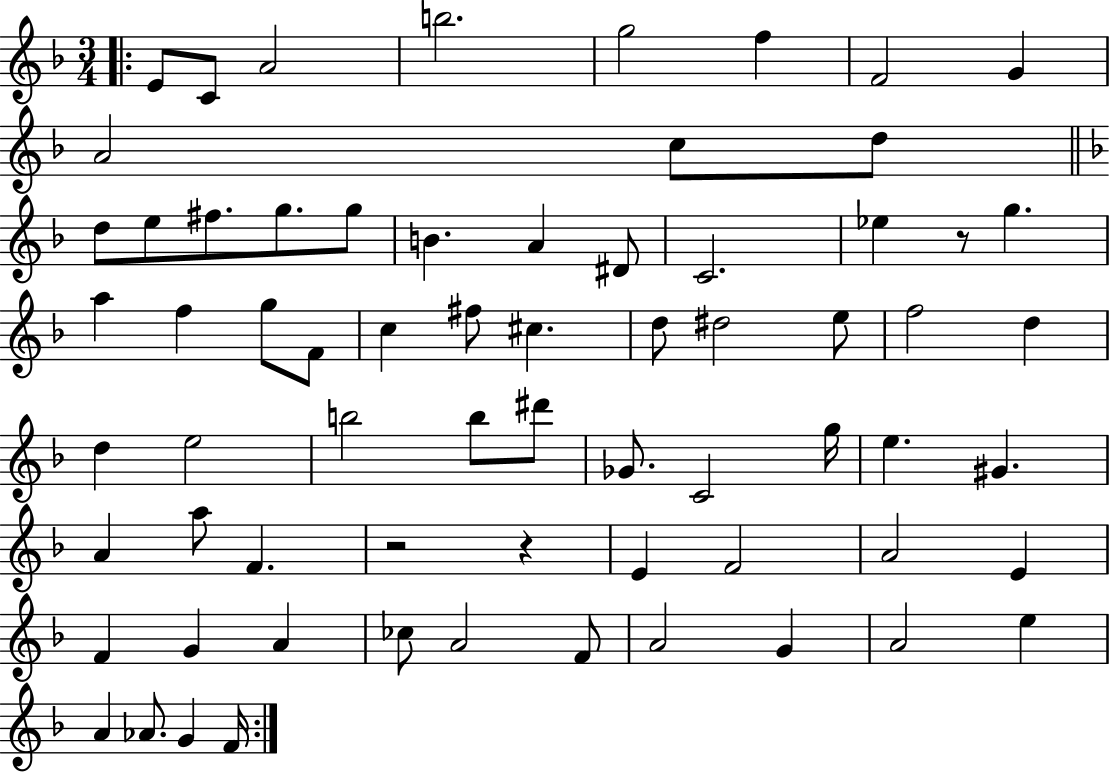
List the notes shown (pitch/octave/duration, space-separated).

E4/e C4/e A4/h B5/h. G5/h F5/q F4/h G4/q A4/h C5/e D5/e D5/e E5/e F#5/e. G5/e. G5/e B4/q. A4/q D#4/e C4/h. Eb5/q R/e G5/q. A5/q F5/q G5/e F4/e C5/q F#5/e C#5/q. D5/e D#5/h E5/e F5/h D5/q D5/q E5/h B5/h B5/e D#6/e Gb4/e. C4/h G5/s E5/q. G#4/q. A4/q A5/e F4/q. R/h R/q E4/q F4/h A4/h E4/q F4/q G4/q A4/q Cb5/e A4/h F4/e A4/h G4/q A4/h E5/q A4/q Ab4/e. G4/q F4/s